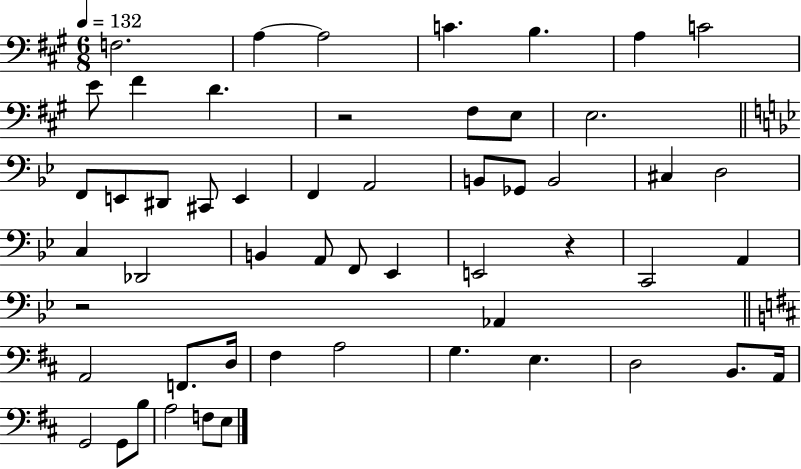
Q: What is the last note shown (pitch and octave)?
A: E3